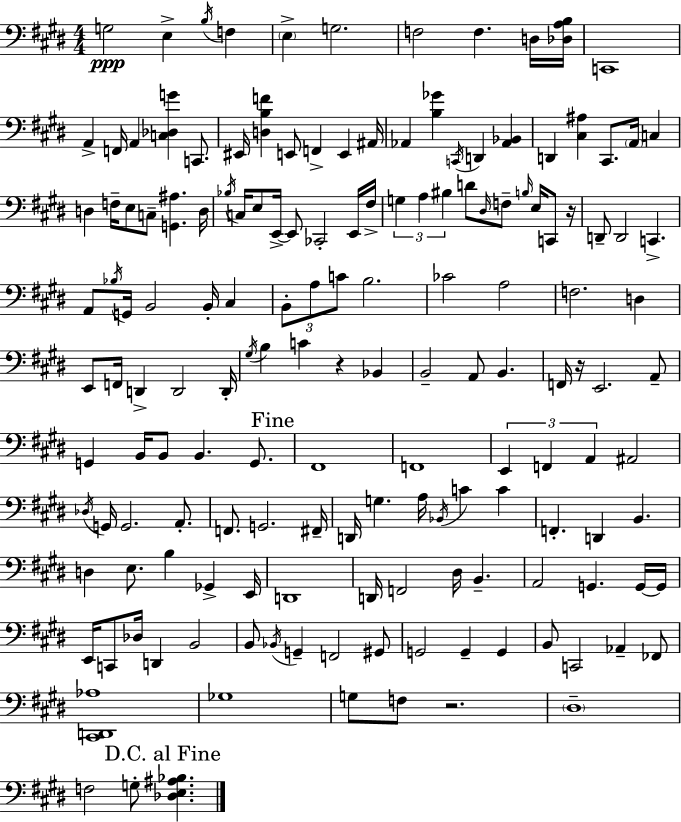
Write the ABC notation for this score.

X:1
T:
M:4/4
L:1/8
K:E clef=bass
!ppp!=G,4 !accent!E,2 {/B,/2} =F,2 | !accent!E,2 =G,6 | =F,4 =F,3 =D,/2 [_D,A,B,]/2 | =C,,8 |
!accent!A,,2 =F,,/2 A,,2 [=C,_D,=G]2 =C,,3/2 | ^E,,/2 [=D,B,=F]2 =E,, !accent!=F,,2 =E,,2 ^A,,/2 | _A,,2 [B,_G]2 {/=C,,/2} =D,,2 [_A,,_B,,]2 | =D,,2 [C,^A,]2 C,,3/2 =A,,/2 =C,2 |
=D,2 !tenuto!=F,/2 E, !tenuto!=C, [=G,,^A,]3 =D,/2 | {/_B,/2} =C,/2 E, !accent!E,,/2- E,, ._C,,4 E,,/2 !accent!F,/2 | (3=G,2 A,2 ^B,2 =D {^D,/2} !tenuto!=F, {=B,/2} E,/2 =C,, z/2 | !tenuto!=D,, =D,,4 !accent!=C,,3 |
A,, {/_B,/2} =G,,/2 =B,,4 .=B,,/2 C,2 | (3.B,, A, =C B,6 | _C4 A,4 | =F,6 =D,2 |
E,, =F,,/2 !accent!=D,,2 =D,,4 .=D,,/2 | {/G,/2} B,2 =C2 z2 _B,,2 | !tenuto!B,,4 A,, B,,3 | =F,,/2 z/2 E,,6 !tenuto!A,, |
=G,,2 B,,/2 B,, B,,3 =G,,3/2 "^Fine"| F,,8 | =F,,8 | (3E,,2 =F,,2 A,,2 ^A,,4 |
{/_D,/2} =G,,/2 =G,,6 .A,,3/2 | =F,,3/2 =G,,6 !tenuto!^F,,/2 | =D,,/2 =G,3 A,/2 {/_B,,/2} =C2 =C2 | .=F,,3 =D,,2 B,,3 |
=D,2 E,3/2 B,2 !accent!_G,,2 E,,/2 | =D,,8 | =D,,/2 =F,,4 ^D,/2 !tenuto!B,,3 | A,,4 =G,,3 =G,,/2- =G,,/2 |
E,,/2 =C,, _D,/2 =D,,2 B,,4 | B,, {/_B,,/2} !tenuto!=G,,2 =F,,4 ^G,, | =G,,4 !tenuto!=G,,2 =G,,2 | B,, =C,,4 !tenuto!_A,,2 _F,, |
[C,,=D,,_A,]8 | _G,8 | =G, =F, z6 | !tenuto!D,8 |
=F,4 .=G, [_D,E,^A,_B,]3 "^D.C. al Fine"|]